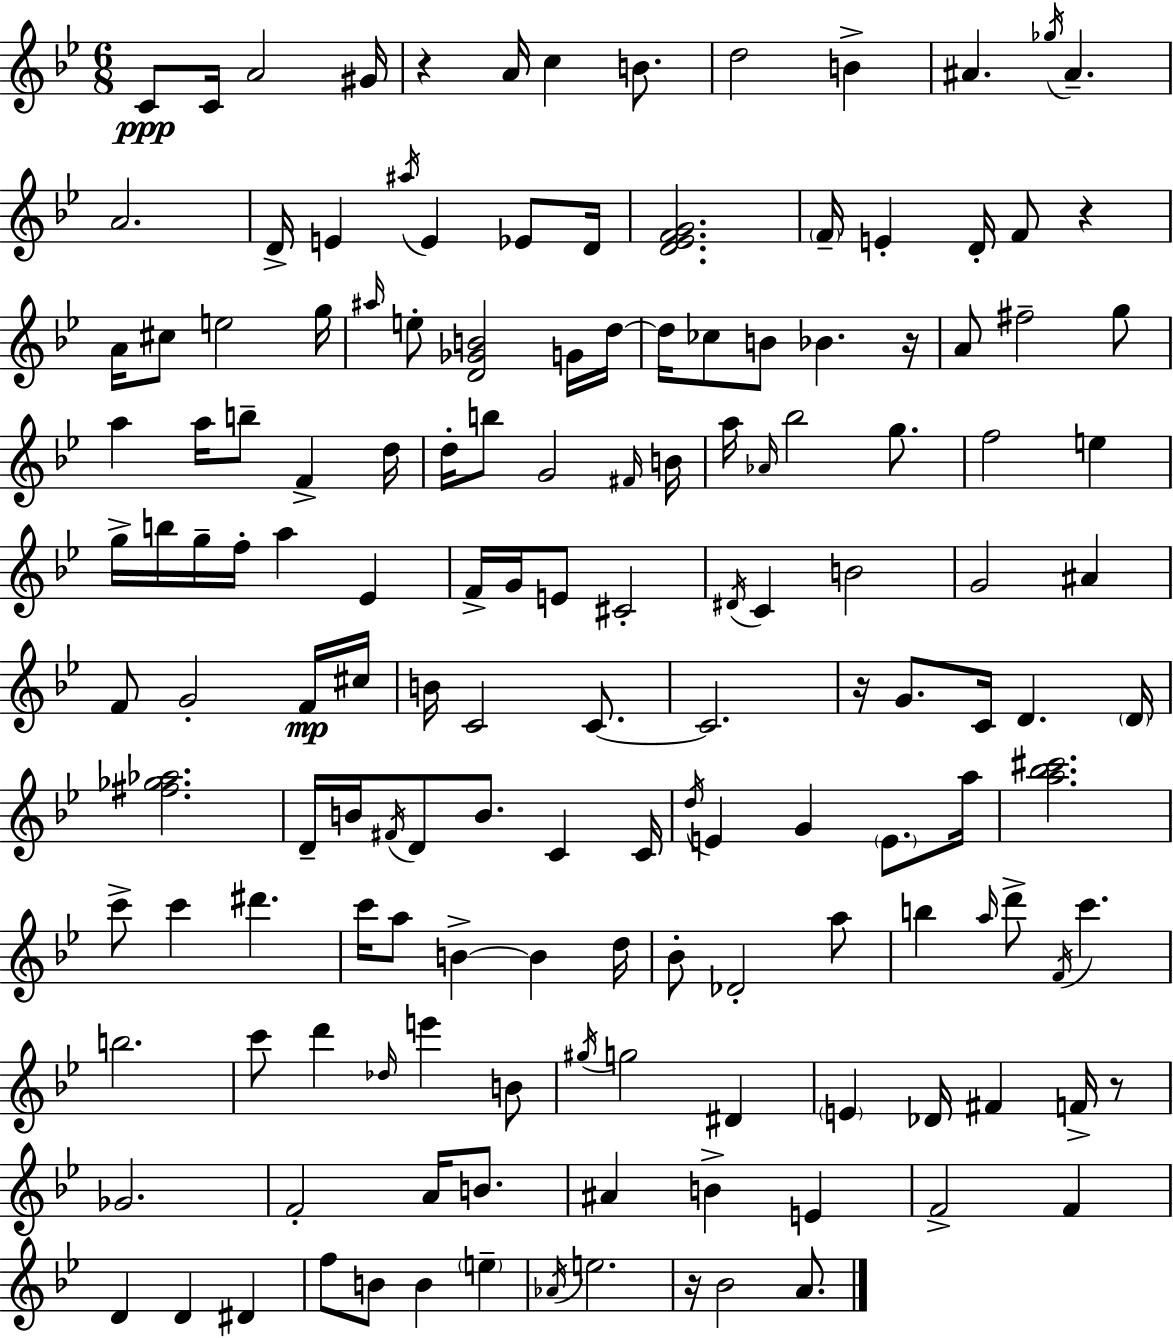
X:1
T:
M:6/8
L:1/8
K:Gm
!ppp!C C/2 A4 ^G/2 | z2 A/2 c2 =B3/2 | d4 !accent!=B2 | ^A3 {/_g/2} !tenuto!^A3 |
A6 | !accent!D/2 =E2 {/^a/2} =E2 _E D/2 | [DEFG]6 | !tenuto!F/2 .=E2 .D/2 F z2 |
A/2 ^c =e4 g/2 | {^a/2} .=e [D_G=B]4 =G/2 d/2- | d/2 _c =B _B3 z/2 | A !tenuto!^f4 g |
a2 a/2 !tenuto!=b !accent!F2 d/2 | .d/2 =b G4 {^F/2} =B/2 | a/2 {_A/2} b4 g3/2 | f4 =e2 |
!accent!g/2 =b/2 !tenuto!g/2 .f/2 a2 E2 | !accent!F/2 G/2 =E .^C4 | {/^D/2} C2 =B4 | G4 ^A2 |
F .G4 !mp!F/2 ^c/2 | =B/2 C4 C3/2- | C6 | z/2 G3/2 C/2 D3 D/2 |
[^f_g_a]6 | !tenuto!D/2 =B/2 {/^F/2} D =B3/2 C2 C/2 | {/d/2} =E2 G2 =E3/2 a/2 | [ab^c']6 |
!accent!c' c'2 ^d'3 | c'/2 a !accent!=B2- =B2 d/2 | .B ._D4 a | =b2 {a/2} !accent!d' {/F/2} c'3 |
=b6 | c' d'2 {_d/2} =e'2 =B | {/^g/2} =g4 ^D2 | =E2 _D/2 ^F2 !accent!=F/2 z |
_G6 | .F4 A/2 =B3/2 | ^A2 !accent!=B2 =E2 | !accent!F4 F2 |
D2 D2 ^D2 | f =B =B2 !tenuto!=e2 | {/_A/2} =e6 | z/2 B4 A3/2 |]